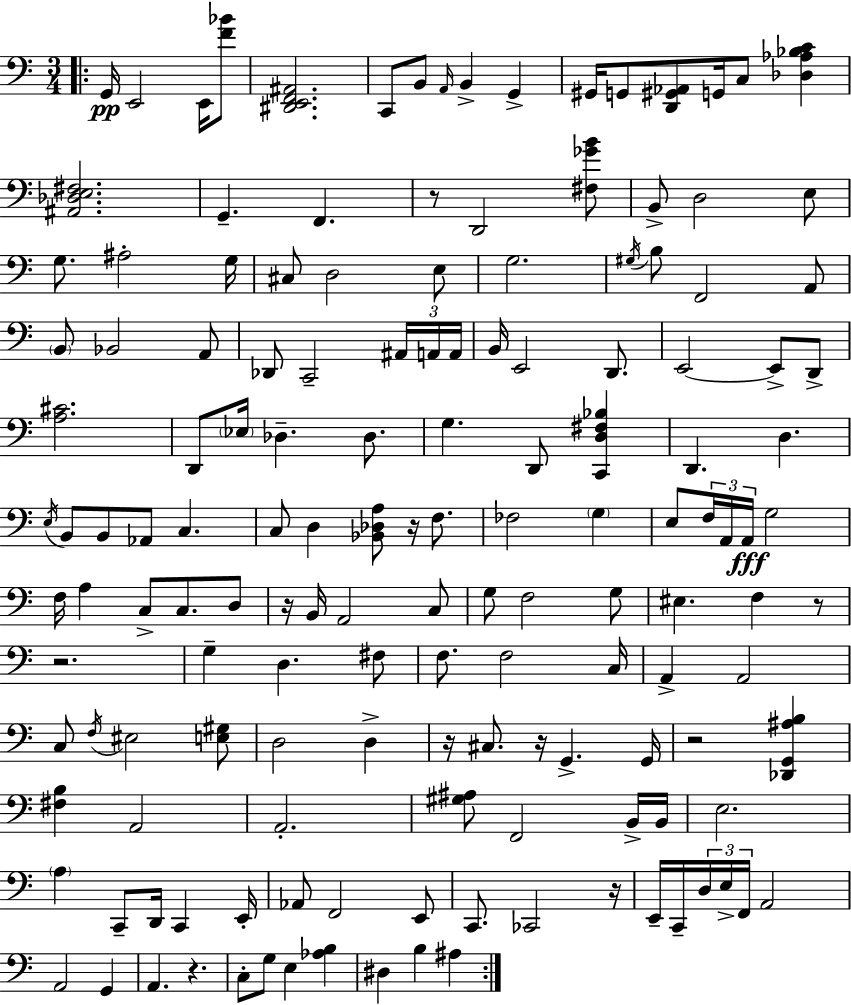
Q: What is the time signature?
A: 3/4